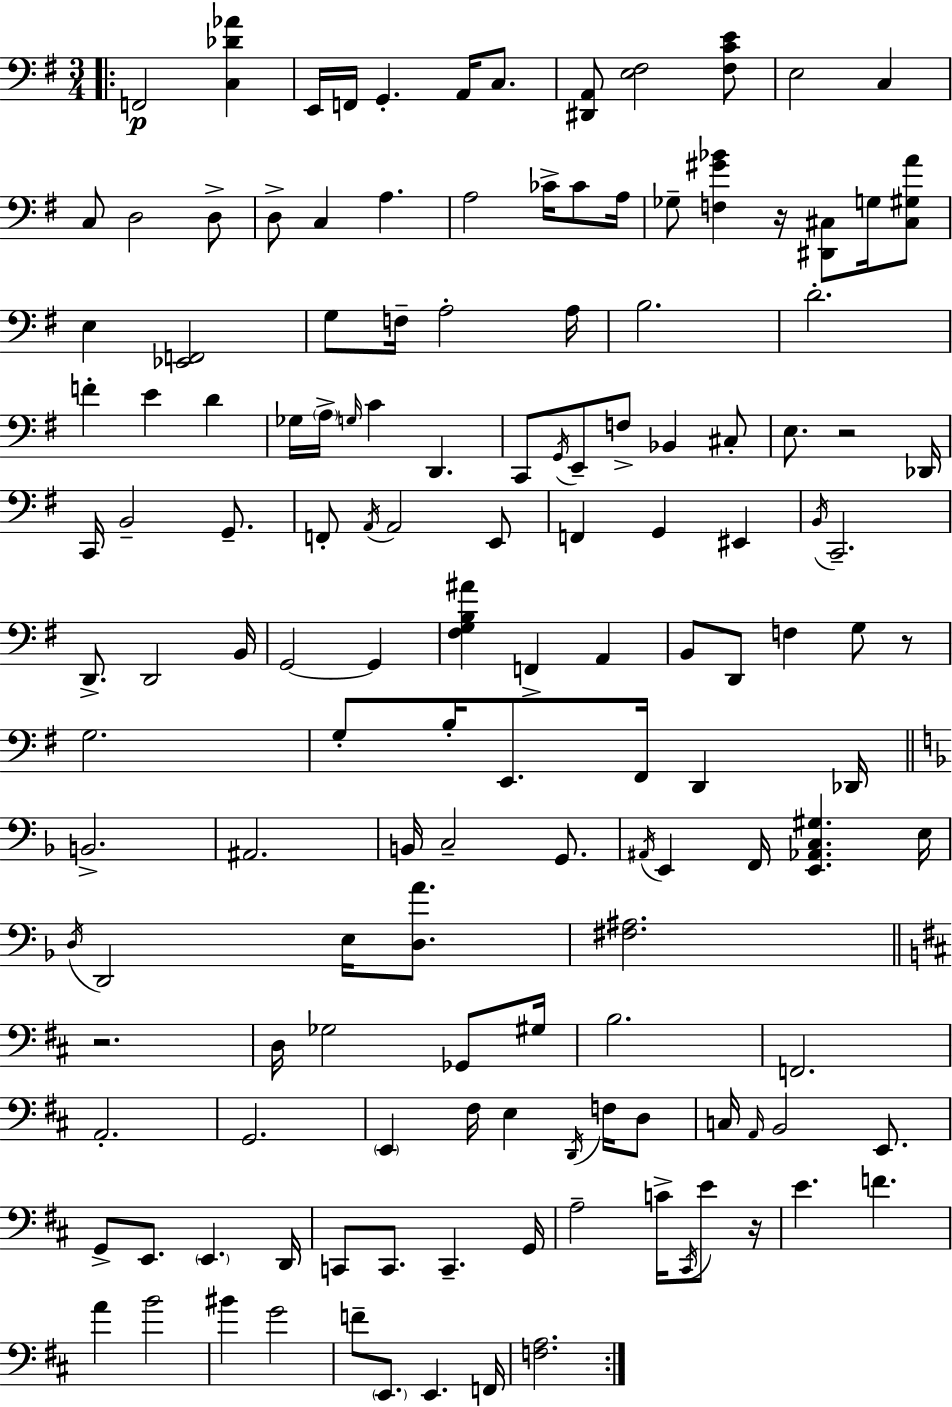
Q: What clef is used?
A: bass